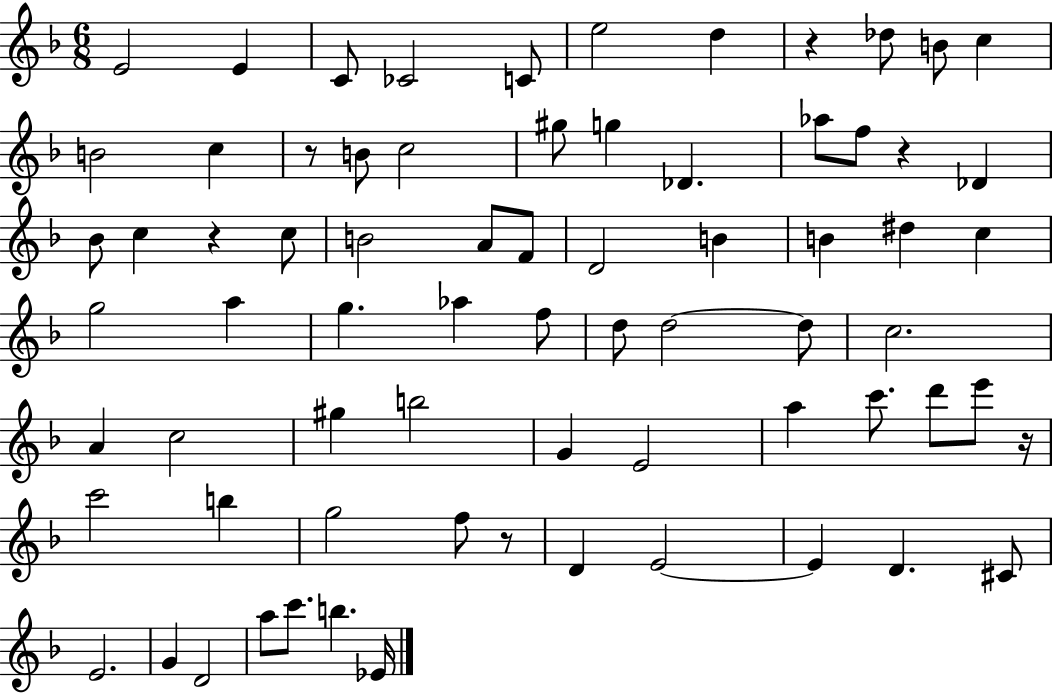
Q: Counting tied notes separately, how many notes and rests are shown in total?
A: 72